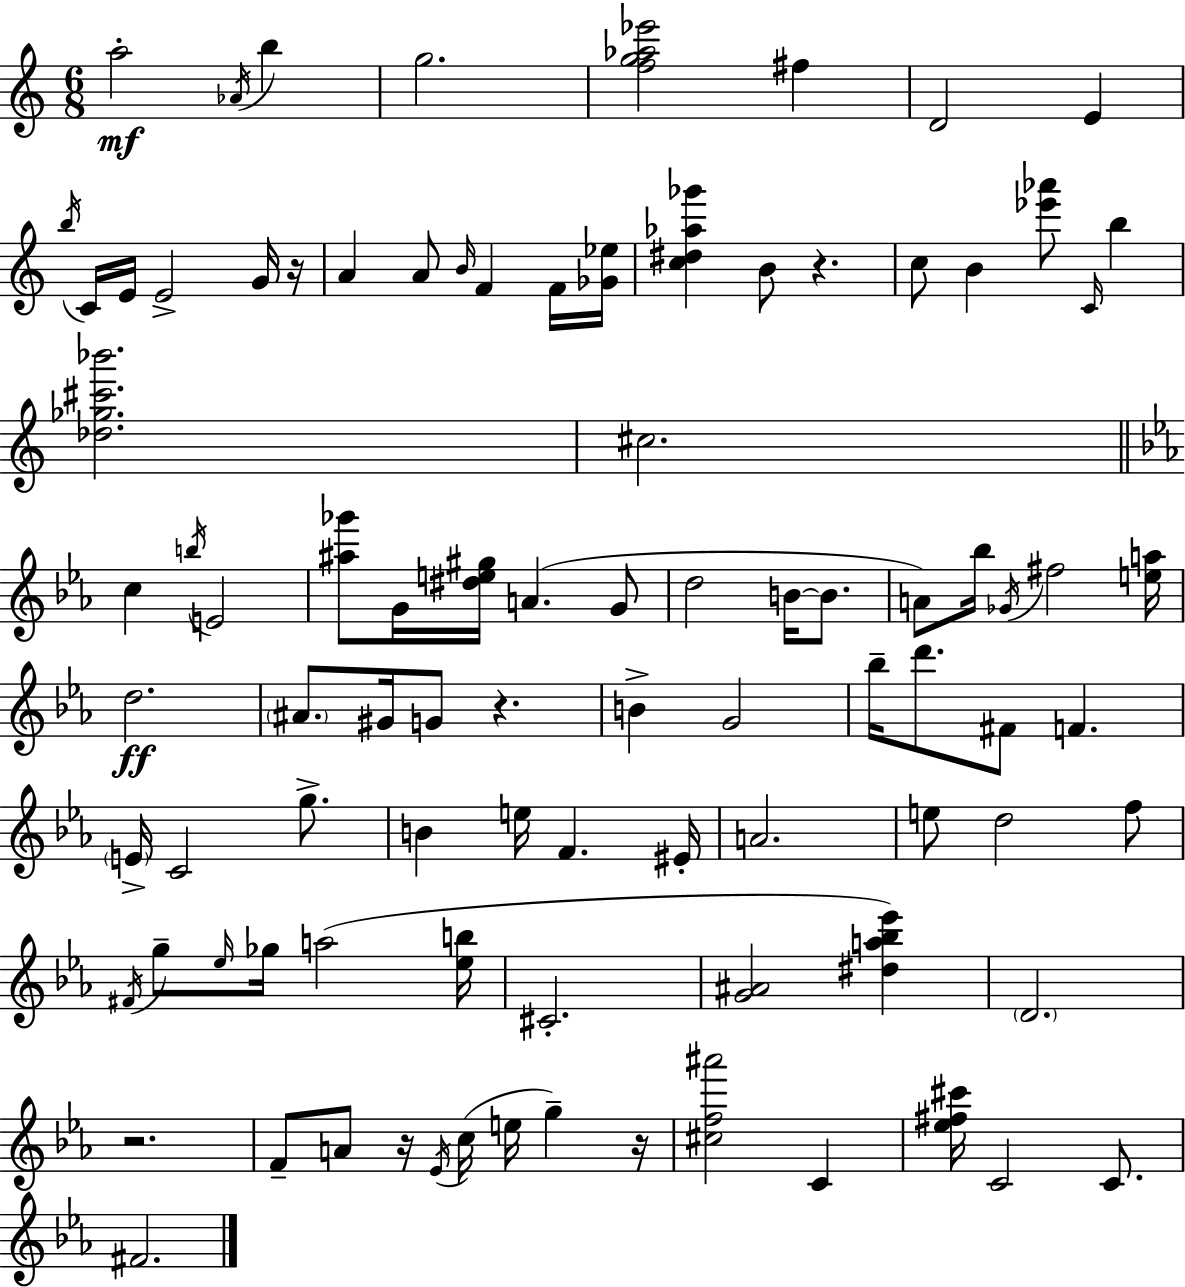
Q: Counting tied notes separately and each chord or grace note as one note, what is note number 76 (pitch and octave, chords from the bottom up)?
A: F4